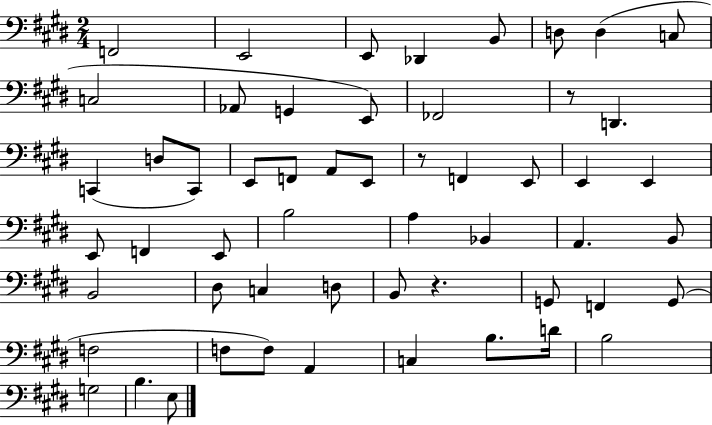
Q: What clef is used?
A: bass